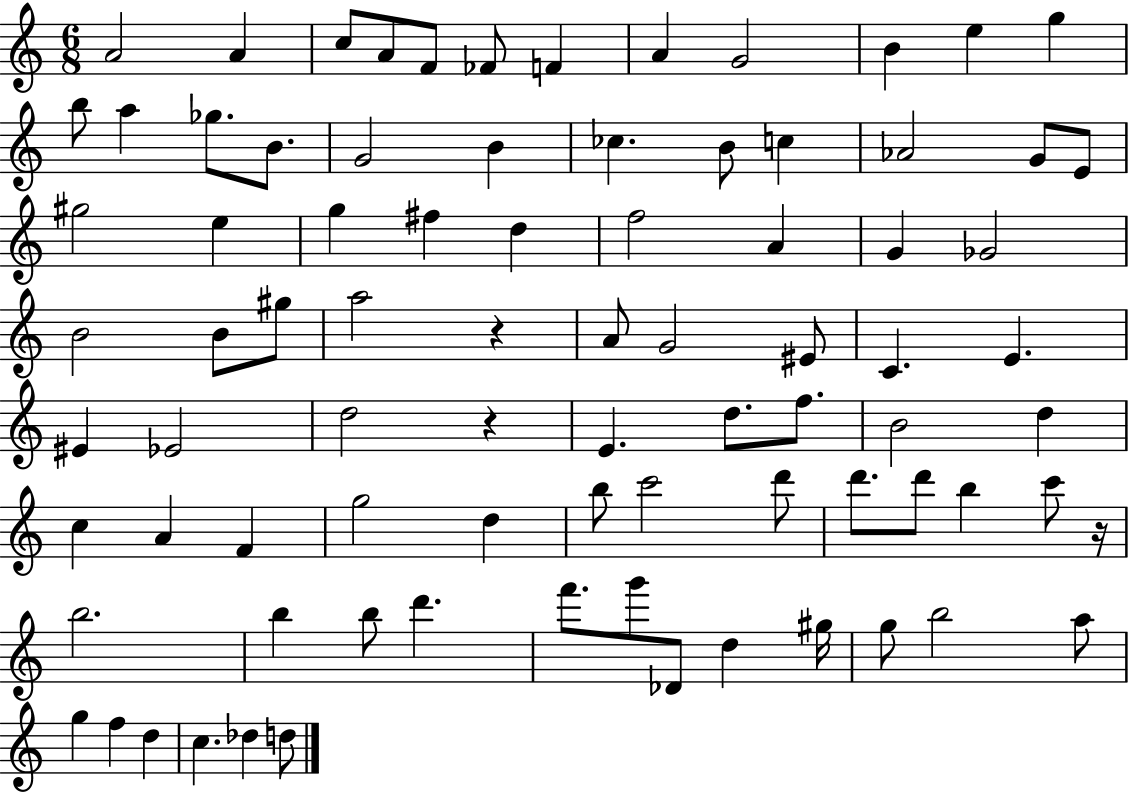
A4/h A4/q C5/e A4/e F4/e Fb4/e F4/q A4/q G4/h B4/q E5/q G5/q B5/e A5/q Gb5/e. B4/e. G4/h B4/q Cb5/q. B4/e C5/q Ab4/h G4/e E4/e G#5/h E5/q G5/q F#5/q D5/q F5/h A4/q G4/q Gb4/h B4/h B4/e G#5/e A5/h R/q A4/e G4/h E#4/e C4/q. E4/q. E#4/q Eb4/h D5/h R/q E4/q. D5/e. F5/e. B4/h D5/q C5/q A4/q F4/q G5/h D5/q B5/e C6/h D6/e D6/e. D6/e B5/q C6/e R/s B5/h. B5/q B5/e D6/q. F6/e. G6/e Db4/e D5/q G#5/s G5/e B5/h A5/e G5/q F5/q D5/q C5/q. Db5/q D5/e